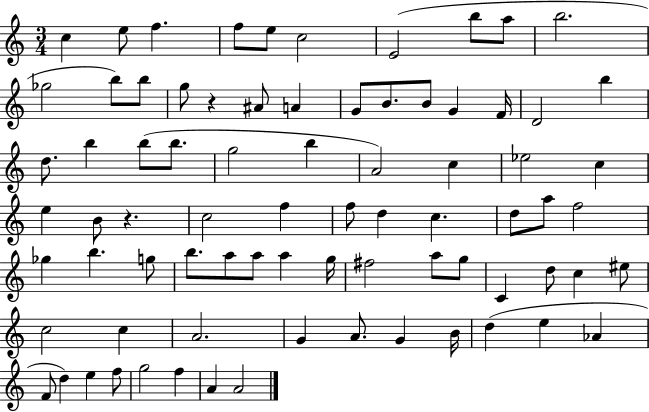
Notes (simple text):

C5/q E5/e F5/q. F5/e E5/e C5/h E4/h B5/e A5/e B5/h. Gb5/h B5/e B5/e G5/e R/q A#4/e A4/q G4/e B4/e. B4/e G4/q F4/s D4/h B5/q D5/e. B5/q B5/e B5/e. G5/h B5/q A4/h C5/q Eb5/h C5/q E5/q B4/e R/q. C5/h F5/q F5/e D5/q C5/q. D5/e A5/e F5/h Gb5/q B5/q. G5/e B5/e. A5/e A5/e A5/q G5/s F#5/h A5/e G5/e C4/q D5/e C5/q E#5/e C5/h C5/q A4/h. G4/q A4/e. G4/q B4/s D5/q E5/q Ab4/q F4/e D5/q E5/q F5/e G5/h F5/q A4/q A4/h